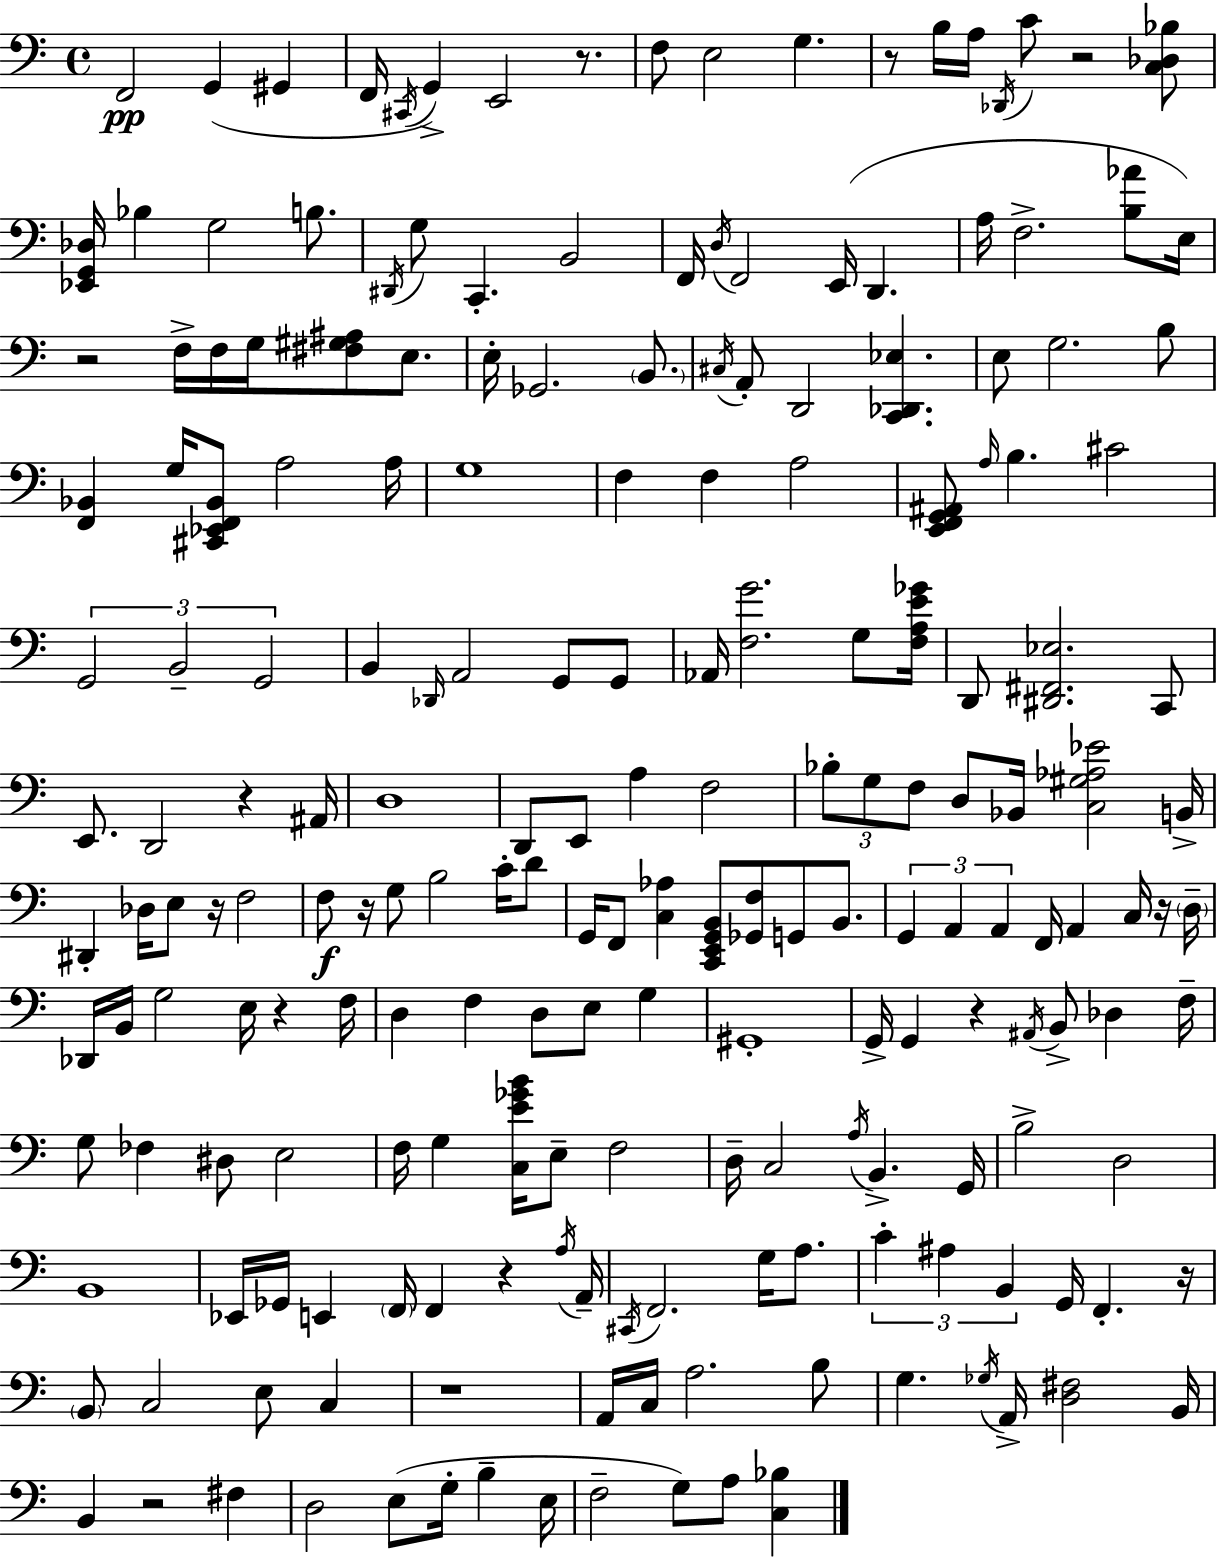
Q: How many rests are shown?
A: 14